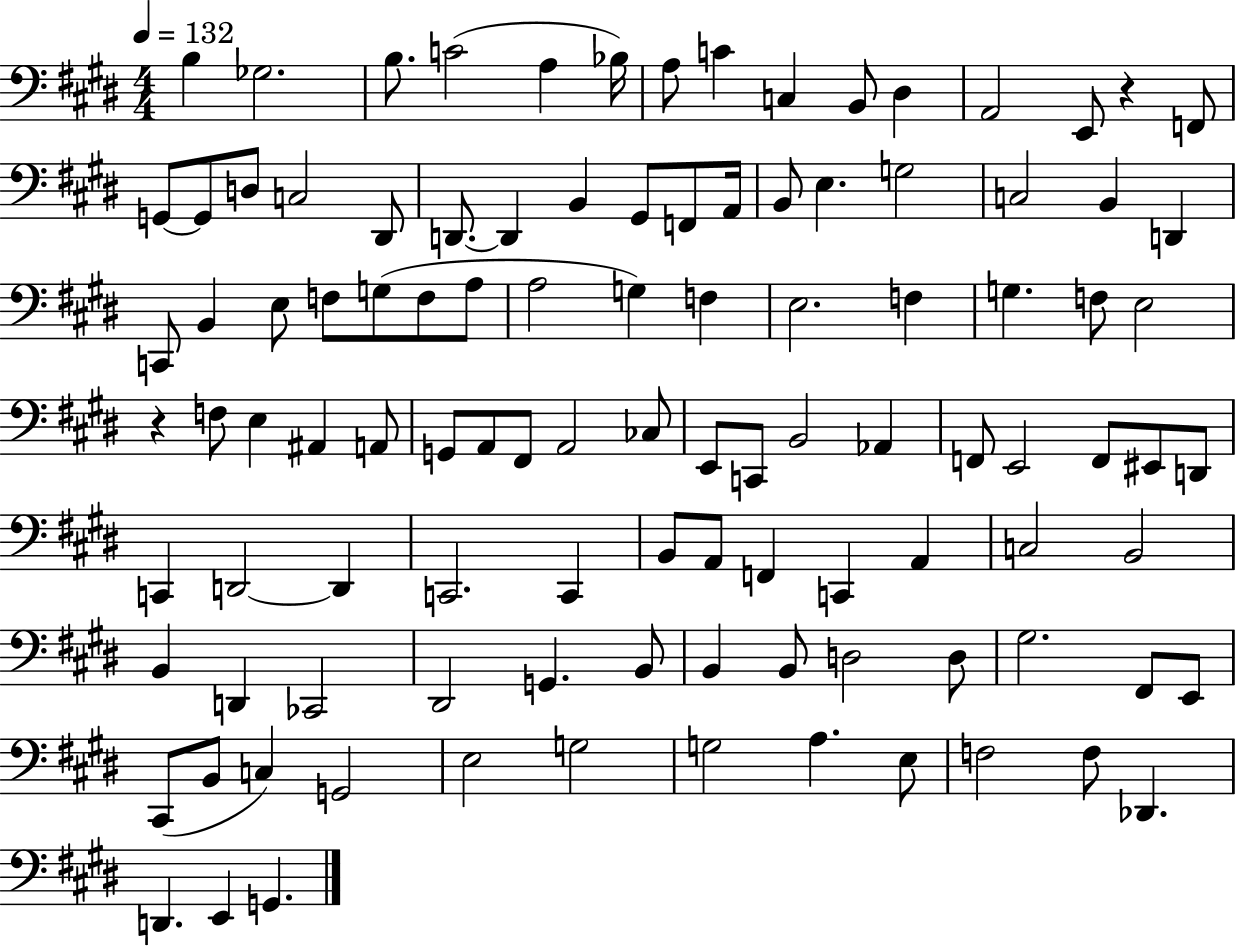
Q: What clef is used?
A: bass